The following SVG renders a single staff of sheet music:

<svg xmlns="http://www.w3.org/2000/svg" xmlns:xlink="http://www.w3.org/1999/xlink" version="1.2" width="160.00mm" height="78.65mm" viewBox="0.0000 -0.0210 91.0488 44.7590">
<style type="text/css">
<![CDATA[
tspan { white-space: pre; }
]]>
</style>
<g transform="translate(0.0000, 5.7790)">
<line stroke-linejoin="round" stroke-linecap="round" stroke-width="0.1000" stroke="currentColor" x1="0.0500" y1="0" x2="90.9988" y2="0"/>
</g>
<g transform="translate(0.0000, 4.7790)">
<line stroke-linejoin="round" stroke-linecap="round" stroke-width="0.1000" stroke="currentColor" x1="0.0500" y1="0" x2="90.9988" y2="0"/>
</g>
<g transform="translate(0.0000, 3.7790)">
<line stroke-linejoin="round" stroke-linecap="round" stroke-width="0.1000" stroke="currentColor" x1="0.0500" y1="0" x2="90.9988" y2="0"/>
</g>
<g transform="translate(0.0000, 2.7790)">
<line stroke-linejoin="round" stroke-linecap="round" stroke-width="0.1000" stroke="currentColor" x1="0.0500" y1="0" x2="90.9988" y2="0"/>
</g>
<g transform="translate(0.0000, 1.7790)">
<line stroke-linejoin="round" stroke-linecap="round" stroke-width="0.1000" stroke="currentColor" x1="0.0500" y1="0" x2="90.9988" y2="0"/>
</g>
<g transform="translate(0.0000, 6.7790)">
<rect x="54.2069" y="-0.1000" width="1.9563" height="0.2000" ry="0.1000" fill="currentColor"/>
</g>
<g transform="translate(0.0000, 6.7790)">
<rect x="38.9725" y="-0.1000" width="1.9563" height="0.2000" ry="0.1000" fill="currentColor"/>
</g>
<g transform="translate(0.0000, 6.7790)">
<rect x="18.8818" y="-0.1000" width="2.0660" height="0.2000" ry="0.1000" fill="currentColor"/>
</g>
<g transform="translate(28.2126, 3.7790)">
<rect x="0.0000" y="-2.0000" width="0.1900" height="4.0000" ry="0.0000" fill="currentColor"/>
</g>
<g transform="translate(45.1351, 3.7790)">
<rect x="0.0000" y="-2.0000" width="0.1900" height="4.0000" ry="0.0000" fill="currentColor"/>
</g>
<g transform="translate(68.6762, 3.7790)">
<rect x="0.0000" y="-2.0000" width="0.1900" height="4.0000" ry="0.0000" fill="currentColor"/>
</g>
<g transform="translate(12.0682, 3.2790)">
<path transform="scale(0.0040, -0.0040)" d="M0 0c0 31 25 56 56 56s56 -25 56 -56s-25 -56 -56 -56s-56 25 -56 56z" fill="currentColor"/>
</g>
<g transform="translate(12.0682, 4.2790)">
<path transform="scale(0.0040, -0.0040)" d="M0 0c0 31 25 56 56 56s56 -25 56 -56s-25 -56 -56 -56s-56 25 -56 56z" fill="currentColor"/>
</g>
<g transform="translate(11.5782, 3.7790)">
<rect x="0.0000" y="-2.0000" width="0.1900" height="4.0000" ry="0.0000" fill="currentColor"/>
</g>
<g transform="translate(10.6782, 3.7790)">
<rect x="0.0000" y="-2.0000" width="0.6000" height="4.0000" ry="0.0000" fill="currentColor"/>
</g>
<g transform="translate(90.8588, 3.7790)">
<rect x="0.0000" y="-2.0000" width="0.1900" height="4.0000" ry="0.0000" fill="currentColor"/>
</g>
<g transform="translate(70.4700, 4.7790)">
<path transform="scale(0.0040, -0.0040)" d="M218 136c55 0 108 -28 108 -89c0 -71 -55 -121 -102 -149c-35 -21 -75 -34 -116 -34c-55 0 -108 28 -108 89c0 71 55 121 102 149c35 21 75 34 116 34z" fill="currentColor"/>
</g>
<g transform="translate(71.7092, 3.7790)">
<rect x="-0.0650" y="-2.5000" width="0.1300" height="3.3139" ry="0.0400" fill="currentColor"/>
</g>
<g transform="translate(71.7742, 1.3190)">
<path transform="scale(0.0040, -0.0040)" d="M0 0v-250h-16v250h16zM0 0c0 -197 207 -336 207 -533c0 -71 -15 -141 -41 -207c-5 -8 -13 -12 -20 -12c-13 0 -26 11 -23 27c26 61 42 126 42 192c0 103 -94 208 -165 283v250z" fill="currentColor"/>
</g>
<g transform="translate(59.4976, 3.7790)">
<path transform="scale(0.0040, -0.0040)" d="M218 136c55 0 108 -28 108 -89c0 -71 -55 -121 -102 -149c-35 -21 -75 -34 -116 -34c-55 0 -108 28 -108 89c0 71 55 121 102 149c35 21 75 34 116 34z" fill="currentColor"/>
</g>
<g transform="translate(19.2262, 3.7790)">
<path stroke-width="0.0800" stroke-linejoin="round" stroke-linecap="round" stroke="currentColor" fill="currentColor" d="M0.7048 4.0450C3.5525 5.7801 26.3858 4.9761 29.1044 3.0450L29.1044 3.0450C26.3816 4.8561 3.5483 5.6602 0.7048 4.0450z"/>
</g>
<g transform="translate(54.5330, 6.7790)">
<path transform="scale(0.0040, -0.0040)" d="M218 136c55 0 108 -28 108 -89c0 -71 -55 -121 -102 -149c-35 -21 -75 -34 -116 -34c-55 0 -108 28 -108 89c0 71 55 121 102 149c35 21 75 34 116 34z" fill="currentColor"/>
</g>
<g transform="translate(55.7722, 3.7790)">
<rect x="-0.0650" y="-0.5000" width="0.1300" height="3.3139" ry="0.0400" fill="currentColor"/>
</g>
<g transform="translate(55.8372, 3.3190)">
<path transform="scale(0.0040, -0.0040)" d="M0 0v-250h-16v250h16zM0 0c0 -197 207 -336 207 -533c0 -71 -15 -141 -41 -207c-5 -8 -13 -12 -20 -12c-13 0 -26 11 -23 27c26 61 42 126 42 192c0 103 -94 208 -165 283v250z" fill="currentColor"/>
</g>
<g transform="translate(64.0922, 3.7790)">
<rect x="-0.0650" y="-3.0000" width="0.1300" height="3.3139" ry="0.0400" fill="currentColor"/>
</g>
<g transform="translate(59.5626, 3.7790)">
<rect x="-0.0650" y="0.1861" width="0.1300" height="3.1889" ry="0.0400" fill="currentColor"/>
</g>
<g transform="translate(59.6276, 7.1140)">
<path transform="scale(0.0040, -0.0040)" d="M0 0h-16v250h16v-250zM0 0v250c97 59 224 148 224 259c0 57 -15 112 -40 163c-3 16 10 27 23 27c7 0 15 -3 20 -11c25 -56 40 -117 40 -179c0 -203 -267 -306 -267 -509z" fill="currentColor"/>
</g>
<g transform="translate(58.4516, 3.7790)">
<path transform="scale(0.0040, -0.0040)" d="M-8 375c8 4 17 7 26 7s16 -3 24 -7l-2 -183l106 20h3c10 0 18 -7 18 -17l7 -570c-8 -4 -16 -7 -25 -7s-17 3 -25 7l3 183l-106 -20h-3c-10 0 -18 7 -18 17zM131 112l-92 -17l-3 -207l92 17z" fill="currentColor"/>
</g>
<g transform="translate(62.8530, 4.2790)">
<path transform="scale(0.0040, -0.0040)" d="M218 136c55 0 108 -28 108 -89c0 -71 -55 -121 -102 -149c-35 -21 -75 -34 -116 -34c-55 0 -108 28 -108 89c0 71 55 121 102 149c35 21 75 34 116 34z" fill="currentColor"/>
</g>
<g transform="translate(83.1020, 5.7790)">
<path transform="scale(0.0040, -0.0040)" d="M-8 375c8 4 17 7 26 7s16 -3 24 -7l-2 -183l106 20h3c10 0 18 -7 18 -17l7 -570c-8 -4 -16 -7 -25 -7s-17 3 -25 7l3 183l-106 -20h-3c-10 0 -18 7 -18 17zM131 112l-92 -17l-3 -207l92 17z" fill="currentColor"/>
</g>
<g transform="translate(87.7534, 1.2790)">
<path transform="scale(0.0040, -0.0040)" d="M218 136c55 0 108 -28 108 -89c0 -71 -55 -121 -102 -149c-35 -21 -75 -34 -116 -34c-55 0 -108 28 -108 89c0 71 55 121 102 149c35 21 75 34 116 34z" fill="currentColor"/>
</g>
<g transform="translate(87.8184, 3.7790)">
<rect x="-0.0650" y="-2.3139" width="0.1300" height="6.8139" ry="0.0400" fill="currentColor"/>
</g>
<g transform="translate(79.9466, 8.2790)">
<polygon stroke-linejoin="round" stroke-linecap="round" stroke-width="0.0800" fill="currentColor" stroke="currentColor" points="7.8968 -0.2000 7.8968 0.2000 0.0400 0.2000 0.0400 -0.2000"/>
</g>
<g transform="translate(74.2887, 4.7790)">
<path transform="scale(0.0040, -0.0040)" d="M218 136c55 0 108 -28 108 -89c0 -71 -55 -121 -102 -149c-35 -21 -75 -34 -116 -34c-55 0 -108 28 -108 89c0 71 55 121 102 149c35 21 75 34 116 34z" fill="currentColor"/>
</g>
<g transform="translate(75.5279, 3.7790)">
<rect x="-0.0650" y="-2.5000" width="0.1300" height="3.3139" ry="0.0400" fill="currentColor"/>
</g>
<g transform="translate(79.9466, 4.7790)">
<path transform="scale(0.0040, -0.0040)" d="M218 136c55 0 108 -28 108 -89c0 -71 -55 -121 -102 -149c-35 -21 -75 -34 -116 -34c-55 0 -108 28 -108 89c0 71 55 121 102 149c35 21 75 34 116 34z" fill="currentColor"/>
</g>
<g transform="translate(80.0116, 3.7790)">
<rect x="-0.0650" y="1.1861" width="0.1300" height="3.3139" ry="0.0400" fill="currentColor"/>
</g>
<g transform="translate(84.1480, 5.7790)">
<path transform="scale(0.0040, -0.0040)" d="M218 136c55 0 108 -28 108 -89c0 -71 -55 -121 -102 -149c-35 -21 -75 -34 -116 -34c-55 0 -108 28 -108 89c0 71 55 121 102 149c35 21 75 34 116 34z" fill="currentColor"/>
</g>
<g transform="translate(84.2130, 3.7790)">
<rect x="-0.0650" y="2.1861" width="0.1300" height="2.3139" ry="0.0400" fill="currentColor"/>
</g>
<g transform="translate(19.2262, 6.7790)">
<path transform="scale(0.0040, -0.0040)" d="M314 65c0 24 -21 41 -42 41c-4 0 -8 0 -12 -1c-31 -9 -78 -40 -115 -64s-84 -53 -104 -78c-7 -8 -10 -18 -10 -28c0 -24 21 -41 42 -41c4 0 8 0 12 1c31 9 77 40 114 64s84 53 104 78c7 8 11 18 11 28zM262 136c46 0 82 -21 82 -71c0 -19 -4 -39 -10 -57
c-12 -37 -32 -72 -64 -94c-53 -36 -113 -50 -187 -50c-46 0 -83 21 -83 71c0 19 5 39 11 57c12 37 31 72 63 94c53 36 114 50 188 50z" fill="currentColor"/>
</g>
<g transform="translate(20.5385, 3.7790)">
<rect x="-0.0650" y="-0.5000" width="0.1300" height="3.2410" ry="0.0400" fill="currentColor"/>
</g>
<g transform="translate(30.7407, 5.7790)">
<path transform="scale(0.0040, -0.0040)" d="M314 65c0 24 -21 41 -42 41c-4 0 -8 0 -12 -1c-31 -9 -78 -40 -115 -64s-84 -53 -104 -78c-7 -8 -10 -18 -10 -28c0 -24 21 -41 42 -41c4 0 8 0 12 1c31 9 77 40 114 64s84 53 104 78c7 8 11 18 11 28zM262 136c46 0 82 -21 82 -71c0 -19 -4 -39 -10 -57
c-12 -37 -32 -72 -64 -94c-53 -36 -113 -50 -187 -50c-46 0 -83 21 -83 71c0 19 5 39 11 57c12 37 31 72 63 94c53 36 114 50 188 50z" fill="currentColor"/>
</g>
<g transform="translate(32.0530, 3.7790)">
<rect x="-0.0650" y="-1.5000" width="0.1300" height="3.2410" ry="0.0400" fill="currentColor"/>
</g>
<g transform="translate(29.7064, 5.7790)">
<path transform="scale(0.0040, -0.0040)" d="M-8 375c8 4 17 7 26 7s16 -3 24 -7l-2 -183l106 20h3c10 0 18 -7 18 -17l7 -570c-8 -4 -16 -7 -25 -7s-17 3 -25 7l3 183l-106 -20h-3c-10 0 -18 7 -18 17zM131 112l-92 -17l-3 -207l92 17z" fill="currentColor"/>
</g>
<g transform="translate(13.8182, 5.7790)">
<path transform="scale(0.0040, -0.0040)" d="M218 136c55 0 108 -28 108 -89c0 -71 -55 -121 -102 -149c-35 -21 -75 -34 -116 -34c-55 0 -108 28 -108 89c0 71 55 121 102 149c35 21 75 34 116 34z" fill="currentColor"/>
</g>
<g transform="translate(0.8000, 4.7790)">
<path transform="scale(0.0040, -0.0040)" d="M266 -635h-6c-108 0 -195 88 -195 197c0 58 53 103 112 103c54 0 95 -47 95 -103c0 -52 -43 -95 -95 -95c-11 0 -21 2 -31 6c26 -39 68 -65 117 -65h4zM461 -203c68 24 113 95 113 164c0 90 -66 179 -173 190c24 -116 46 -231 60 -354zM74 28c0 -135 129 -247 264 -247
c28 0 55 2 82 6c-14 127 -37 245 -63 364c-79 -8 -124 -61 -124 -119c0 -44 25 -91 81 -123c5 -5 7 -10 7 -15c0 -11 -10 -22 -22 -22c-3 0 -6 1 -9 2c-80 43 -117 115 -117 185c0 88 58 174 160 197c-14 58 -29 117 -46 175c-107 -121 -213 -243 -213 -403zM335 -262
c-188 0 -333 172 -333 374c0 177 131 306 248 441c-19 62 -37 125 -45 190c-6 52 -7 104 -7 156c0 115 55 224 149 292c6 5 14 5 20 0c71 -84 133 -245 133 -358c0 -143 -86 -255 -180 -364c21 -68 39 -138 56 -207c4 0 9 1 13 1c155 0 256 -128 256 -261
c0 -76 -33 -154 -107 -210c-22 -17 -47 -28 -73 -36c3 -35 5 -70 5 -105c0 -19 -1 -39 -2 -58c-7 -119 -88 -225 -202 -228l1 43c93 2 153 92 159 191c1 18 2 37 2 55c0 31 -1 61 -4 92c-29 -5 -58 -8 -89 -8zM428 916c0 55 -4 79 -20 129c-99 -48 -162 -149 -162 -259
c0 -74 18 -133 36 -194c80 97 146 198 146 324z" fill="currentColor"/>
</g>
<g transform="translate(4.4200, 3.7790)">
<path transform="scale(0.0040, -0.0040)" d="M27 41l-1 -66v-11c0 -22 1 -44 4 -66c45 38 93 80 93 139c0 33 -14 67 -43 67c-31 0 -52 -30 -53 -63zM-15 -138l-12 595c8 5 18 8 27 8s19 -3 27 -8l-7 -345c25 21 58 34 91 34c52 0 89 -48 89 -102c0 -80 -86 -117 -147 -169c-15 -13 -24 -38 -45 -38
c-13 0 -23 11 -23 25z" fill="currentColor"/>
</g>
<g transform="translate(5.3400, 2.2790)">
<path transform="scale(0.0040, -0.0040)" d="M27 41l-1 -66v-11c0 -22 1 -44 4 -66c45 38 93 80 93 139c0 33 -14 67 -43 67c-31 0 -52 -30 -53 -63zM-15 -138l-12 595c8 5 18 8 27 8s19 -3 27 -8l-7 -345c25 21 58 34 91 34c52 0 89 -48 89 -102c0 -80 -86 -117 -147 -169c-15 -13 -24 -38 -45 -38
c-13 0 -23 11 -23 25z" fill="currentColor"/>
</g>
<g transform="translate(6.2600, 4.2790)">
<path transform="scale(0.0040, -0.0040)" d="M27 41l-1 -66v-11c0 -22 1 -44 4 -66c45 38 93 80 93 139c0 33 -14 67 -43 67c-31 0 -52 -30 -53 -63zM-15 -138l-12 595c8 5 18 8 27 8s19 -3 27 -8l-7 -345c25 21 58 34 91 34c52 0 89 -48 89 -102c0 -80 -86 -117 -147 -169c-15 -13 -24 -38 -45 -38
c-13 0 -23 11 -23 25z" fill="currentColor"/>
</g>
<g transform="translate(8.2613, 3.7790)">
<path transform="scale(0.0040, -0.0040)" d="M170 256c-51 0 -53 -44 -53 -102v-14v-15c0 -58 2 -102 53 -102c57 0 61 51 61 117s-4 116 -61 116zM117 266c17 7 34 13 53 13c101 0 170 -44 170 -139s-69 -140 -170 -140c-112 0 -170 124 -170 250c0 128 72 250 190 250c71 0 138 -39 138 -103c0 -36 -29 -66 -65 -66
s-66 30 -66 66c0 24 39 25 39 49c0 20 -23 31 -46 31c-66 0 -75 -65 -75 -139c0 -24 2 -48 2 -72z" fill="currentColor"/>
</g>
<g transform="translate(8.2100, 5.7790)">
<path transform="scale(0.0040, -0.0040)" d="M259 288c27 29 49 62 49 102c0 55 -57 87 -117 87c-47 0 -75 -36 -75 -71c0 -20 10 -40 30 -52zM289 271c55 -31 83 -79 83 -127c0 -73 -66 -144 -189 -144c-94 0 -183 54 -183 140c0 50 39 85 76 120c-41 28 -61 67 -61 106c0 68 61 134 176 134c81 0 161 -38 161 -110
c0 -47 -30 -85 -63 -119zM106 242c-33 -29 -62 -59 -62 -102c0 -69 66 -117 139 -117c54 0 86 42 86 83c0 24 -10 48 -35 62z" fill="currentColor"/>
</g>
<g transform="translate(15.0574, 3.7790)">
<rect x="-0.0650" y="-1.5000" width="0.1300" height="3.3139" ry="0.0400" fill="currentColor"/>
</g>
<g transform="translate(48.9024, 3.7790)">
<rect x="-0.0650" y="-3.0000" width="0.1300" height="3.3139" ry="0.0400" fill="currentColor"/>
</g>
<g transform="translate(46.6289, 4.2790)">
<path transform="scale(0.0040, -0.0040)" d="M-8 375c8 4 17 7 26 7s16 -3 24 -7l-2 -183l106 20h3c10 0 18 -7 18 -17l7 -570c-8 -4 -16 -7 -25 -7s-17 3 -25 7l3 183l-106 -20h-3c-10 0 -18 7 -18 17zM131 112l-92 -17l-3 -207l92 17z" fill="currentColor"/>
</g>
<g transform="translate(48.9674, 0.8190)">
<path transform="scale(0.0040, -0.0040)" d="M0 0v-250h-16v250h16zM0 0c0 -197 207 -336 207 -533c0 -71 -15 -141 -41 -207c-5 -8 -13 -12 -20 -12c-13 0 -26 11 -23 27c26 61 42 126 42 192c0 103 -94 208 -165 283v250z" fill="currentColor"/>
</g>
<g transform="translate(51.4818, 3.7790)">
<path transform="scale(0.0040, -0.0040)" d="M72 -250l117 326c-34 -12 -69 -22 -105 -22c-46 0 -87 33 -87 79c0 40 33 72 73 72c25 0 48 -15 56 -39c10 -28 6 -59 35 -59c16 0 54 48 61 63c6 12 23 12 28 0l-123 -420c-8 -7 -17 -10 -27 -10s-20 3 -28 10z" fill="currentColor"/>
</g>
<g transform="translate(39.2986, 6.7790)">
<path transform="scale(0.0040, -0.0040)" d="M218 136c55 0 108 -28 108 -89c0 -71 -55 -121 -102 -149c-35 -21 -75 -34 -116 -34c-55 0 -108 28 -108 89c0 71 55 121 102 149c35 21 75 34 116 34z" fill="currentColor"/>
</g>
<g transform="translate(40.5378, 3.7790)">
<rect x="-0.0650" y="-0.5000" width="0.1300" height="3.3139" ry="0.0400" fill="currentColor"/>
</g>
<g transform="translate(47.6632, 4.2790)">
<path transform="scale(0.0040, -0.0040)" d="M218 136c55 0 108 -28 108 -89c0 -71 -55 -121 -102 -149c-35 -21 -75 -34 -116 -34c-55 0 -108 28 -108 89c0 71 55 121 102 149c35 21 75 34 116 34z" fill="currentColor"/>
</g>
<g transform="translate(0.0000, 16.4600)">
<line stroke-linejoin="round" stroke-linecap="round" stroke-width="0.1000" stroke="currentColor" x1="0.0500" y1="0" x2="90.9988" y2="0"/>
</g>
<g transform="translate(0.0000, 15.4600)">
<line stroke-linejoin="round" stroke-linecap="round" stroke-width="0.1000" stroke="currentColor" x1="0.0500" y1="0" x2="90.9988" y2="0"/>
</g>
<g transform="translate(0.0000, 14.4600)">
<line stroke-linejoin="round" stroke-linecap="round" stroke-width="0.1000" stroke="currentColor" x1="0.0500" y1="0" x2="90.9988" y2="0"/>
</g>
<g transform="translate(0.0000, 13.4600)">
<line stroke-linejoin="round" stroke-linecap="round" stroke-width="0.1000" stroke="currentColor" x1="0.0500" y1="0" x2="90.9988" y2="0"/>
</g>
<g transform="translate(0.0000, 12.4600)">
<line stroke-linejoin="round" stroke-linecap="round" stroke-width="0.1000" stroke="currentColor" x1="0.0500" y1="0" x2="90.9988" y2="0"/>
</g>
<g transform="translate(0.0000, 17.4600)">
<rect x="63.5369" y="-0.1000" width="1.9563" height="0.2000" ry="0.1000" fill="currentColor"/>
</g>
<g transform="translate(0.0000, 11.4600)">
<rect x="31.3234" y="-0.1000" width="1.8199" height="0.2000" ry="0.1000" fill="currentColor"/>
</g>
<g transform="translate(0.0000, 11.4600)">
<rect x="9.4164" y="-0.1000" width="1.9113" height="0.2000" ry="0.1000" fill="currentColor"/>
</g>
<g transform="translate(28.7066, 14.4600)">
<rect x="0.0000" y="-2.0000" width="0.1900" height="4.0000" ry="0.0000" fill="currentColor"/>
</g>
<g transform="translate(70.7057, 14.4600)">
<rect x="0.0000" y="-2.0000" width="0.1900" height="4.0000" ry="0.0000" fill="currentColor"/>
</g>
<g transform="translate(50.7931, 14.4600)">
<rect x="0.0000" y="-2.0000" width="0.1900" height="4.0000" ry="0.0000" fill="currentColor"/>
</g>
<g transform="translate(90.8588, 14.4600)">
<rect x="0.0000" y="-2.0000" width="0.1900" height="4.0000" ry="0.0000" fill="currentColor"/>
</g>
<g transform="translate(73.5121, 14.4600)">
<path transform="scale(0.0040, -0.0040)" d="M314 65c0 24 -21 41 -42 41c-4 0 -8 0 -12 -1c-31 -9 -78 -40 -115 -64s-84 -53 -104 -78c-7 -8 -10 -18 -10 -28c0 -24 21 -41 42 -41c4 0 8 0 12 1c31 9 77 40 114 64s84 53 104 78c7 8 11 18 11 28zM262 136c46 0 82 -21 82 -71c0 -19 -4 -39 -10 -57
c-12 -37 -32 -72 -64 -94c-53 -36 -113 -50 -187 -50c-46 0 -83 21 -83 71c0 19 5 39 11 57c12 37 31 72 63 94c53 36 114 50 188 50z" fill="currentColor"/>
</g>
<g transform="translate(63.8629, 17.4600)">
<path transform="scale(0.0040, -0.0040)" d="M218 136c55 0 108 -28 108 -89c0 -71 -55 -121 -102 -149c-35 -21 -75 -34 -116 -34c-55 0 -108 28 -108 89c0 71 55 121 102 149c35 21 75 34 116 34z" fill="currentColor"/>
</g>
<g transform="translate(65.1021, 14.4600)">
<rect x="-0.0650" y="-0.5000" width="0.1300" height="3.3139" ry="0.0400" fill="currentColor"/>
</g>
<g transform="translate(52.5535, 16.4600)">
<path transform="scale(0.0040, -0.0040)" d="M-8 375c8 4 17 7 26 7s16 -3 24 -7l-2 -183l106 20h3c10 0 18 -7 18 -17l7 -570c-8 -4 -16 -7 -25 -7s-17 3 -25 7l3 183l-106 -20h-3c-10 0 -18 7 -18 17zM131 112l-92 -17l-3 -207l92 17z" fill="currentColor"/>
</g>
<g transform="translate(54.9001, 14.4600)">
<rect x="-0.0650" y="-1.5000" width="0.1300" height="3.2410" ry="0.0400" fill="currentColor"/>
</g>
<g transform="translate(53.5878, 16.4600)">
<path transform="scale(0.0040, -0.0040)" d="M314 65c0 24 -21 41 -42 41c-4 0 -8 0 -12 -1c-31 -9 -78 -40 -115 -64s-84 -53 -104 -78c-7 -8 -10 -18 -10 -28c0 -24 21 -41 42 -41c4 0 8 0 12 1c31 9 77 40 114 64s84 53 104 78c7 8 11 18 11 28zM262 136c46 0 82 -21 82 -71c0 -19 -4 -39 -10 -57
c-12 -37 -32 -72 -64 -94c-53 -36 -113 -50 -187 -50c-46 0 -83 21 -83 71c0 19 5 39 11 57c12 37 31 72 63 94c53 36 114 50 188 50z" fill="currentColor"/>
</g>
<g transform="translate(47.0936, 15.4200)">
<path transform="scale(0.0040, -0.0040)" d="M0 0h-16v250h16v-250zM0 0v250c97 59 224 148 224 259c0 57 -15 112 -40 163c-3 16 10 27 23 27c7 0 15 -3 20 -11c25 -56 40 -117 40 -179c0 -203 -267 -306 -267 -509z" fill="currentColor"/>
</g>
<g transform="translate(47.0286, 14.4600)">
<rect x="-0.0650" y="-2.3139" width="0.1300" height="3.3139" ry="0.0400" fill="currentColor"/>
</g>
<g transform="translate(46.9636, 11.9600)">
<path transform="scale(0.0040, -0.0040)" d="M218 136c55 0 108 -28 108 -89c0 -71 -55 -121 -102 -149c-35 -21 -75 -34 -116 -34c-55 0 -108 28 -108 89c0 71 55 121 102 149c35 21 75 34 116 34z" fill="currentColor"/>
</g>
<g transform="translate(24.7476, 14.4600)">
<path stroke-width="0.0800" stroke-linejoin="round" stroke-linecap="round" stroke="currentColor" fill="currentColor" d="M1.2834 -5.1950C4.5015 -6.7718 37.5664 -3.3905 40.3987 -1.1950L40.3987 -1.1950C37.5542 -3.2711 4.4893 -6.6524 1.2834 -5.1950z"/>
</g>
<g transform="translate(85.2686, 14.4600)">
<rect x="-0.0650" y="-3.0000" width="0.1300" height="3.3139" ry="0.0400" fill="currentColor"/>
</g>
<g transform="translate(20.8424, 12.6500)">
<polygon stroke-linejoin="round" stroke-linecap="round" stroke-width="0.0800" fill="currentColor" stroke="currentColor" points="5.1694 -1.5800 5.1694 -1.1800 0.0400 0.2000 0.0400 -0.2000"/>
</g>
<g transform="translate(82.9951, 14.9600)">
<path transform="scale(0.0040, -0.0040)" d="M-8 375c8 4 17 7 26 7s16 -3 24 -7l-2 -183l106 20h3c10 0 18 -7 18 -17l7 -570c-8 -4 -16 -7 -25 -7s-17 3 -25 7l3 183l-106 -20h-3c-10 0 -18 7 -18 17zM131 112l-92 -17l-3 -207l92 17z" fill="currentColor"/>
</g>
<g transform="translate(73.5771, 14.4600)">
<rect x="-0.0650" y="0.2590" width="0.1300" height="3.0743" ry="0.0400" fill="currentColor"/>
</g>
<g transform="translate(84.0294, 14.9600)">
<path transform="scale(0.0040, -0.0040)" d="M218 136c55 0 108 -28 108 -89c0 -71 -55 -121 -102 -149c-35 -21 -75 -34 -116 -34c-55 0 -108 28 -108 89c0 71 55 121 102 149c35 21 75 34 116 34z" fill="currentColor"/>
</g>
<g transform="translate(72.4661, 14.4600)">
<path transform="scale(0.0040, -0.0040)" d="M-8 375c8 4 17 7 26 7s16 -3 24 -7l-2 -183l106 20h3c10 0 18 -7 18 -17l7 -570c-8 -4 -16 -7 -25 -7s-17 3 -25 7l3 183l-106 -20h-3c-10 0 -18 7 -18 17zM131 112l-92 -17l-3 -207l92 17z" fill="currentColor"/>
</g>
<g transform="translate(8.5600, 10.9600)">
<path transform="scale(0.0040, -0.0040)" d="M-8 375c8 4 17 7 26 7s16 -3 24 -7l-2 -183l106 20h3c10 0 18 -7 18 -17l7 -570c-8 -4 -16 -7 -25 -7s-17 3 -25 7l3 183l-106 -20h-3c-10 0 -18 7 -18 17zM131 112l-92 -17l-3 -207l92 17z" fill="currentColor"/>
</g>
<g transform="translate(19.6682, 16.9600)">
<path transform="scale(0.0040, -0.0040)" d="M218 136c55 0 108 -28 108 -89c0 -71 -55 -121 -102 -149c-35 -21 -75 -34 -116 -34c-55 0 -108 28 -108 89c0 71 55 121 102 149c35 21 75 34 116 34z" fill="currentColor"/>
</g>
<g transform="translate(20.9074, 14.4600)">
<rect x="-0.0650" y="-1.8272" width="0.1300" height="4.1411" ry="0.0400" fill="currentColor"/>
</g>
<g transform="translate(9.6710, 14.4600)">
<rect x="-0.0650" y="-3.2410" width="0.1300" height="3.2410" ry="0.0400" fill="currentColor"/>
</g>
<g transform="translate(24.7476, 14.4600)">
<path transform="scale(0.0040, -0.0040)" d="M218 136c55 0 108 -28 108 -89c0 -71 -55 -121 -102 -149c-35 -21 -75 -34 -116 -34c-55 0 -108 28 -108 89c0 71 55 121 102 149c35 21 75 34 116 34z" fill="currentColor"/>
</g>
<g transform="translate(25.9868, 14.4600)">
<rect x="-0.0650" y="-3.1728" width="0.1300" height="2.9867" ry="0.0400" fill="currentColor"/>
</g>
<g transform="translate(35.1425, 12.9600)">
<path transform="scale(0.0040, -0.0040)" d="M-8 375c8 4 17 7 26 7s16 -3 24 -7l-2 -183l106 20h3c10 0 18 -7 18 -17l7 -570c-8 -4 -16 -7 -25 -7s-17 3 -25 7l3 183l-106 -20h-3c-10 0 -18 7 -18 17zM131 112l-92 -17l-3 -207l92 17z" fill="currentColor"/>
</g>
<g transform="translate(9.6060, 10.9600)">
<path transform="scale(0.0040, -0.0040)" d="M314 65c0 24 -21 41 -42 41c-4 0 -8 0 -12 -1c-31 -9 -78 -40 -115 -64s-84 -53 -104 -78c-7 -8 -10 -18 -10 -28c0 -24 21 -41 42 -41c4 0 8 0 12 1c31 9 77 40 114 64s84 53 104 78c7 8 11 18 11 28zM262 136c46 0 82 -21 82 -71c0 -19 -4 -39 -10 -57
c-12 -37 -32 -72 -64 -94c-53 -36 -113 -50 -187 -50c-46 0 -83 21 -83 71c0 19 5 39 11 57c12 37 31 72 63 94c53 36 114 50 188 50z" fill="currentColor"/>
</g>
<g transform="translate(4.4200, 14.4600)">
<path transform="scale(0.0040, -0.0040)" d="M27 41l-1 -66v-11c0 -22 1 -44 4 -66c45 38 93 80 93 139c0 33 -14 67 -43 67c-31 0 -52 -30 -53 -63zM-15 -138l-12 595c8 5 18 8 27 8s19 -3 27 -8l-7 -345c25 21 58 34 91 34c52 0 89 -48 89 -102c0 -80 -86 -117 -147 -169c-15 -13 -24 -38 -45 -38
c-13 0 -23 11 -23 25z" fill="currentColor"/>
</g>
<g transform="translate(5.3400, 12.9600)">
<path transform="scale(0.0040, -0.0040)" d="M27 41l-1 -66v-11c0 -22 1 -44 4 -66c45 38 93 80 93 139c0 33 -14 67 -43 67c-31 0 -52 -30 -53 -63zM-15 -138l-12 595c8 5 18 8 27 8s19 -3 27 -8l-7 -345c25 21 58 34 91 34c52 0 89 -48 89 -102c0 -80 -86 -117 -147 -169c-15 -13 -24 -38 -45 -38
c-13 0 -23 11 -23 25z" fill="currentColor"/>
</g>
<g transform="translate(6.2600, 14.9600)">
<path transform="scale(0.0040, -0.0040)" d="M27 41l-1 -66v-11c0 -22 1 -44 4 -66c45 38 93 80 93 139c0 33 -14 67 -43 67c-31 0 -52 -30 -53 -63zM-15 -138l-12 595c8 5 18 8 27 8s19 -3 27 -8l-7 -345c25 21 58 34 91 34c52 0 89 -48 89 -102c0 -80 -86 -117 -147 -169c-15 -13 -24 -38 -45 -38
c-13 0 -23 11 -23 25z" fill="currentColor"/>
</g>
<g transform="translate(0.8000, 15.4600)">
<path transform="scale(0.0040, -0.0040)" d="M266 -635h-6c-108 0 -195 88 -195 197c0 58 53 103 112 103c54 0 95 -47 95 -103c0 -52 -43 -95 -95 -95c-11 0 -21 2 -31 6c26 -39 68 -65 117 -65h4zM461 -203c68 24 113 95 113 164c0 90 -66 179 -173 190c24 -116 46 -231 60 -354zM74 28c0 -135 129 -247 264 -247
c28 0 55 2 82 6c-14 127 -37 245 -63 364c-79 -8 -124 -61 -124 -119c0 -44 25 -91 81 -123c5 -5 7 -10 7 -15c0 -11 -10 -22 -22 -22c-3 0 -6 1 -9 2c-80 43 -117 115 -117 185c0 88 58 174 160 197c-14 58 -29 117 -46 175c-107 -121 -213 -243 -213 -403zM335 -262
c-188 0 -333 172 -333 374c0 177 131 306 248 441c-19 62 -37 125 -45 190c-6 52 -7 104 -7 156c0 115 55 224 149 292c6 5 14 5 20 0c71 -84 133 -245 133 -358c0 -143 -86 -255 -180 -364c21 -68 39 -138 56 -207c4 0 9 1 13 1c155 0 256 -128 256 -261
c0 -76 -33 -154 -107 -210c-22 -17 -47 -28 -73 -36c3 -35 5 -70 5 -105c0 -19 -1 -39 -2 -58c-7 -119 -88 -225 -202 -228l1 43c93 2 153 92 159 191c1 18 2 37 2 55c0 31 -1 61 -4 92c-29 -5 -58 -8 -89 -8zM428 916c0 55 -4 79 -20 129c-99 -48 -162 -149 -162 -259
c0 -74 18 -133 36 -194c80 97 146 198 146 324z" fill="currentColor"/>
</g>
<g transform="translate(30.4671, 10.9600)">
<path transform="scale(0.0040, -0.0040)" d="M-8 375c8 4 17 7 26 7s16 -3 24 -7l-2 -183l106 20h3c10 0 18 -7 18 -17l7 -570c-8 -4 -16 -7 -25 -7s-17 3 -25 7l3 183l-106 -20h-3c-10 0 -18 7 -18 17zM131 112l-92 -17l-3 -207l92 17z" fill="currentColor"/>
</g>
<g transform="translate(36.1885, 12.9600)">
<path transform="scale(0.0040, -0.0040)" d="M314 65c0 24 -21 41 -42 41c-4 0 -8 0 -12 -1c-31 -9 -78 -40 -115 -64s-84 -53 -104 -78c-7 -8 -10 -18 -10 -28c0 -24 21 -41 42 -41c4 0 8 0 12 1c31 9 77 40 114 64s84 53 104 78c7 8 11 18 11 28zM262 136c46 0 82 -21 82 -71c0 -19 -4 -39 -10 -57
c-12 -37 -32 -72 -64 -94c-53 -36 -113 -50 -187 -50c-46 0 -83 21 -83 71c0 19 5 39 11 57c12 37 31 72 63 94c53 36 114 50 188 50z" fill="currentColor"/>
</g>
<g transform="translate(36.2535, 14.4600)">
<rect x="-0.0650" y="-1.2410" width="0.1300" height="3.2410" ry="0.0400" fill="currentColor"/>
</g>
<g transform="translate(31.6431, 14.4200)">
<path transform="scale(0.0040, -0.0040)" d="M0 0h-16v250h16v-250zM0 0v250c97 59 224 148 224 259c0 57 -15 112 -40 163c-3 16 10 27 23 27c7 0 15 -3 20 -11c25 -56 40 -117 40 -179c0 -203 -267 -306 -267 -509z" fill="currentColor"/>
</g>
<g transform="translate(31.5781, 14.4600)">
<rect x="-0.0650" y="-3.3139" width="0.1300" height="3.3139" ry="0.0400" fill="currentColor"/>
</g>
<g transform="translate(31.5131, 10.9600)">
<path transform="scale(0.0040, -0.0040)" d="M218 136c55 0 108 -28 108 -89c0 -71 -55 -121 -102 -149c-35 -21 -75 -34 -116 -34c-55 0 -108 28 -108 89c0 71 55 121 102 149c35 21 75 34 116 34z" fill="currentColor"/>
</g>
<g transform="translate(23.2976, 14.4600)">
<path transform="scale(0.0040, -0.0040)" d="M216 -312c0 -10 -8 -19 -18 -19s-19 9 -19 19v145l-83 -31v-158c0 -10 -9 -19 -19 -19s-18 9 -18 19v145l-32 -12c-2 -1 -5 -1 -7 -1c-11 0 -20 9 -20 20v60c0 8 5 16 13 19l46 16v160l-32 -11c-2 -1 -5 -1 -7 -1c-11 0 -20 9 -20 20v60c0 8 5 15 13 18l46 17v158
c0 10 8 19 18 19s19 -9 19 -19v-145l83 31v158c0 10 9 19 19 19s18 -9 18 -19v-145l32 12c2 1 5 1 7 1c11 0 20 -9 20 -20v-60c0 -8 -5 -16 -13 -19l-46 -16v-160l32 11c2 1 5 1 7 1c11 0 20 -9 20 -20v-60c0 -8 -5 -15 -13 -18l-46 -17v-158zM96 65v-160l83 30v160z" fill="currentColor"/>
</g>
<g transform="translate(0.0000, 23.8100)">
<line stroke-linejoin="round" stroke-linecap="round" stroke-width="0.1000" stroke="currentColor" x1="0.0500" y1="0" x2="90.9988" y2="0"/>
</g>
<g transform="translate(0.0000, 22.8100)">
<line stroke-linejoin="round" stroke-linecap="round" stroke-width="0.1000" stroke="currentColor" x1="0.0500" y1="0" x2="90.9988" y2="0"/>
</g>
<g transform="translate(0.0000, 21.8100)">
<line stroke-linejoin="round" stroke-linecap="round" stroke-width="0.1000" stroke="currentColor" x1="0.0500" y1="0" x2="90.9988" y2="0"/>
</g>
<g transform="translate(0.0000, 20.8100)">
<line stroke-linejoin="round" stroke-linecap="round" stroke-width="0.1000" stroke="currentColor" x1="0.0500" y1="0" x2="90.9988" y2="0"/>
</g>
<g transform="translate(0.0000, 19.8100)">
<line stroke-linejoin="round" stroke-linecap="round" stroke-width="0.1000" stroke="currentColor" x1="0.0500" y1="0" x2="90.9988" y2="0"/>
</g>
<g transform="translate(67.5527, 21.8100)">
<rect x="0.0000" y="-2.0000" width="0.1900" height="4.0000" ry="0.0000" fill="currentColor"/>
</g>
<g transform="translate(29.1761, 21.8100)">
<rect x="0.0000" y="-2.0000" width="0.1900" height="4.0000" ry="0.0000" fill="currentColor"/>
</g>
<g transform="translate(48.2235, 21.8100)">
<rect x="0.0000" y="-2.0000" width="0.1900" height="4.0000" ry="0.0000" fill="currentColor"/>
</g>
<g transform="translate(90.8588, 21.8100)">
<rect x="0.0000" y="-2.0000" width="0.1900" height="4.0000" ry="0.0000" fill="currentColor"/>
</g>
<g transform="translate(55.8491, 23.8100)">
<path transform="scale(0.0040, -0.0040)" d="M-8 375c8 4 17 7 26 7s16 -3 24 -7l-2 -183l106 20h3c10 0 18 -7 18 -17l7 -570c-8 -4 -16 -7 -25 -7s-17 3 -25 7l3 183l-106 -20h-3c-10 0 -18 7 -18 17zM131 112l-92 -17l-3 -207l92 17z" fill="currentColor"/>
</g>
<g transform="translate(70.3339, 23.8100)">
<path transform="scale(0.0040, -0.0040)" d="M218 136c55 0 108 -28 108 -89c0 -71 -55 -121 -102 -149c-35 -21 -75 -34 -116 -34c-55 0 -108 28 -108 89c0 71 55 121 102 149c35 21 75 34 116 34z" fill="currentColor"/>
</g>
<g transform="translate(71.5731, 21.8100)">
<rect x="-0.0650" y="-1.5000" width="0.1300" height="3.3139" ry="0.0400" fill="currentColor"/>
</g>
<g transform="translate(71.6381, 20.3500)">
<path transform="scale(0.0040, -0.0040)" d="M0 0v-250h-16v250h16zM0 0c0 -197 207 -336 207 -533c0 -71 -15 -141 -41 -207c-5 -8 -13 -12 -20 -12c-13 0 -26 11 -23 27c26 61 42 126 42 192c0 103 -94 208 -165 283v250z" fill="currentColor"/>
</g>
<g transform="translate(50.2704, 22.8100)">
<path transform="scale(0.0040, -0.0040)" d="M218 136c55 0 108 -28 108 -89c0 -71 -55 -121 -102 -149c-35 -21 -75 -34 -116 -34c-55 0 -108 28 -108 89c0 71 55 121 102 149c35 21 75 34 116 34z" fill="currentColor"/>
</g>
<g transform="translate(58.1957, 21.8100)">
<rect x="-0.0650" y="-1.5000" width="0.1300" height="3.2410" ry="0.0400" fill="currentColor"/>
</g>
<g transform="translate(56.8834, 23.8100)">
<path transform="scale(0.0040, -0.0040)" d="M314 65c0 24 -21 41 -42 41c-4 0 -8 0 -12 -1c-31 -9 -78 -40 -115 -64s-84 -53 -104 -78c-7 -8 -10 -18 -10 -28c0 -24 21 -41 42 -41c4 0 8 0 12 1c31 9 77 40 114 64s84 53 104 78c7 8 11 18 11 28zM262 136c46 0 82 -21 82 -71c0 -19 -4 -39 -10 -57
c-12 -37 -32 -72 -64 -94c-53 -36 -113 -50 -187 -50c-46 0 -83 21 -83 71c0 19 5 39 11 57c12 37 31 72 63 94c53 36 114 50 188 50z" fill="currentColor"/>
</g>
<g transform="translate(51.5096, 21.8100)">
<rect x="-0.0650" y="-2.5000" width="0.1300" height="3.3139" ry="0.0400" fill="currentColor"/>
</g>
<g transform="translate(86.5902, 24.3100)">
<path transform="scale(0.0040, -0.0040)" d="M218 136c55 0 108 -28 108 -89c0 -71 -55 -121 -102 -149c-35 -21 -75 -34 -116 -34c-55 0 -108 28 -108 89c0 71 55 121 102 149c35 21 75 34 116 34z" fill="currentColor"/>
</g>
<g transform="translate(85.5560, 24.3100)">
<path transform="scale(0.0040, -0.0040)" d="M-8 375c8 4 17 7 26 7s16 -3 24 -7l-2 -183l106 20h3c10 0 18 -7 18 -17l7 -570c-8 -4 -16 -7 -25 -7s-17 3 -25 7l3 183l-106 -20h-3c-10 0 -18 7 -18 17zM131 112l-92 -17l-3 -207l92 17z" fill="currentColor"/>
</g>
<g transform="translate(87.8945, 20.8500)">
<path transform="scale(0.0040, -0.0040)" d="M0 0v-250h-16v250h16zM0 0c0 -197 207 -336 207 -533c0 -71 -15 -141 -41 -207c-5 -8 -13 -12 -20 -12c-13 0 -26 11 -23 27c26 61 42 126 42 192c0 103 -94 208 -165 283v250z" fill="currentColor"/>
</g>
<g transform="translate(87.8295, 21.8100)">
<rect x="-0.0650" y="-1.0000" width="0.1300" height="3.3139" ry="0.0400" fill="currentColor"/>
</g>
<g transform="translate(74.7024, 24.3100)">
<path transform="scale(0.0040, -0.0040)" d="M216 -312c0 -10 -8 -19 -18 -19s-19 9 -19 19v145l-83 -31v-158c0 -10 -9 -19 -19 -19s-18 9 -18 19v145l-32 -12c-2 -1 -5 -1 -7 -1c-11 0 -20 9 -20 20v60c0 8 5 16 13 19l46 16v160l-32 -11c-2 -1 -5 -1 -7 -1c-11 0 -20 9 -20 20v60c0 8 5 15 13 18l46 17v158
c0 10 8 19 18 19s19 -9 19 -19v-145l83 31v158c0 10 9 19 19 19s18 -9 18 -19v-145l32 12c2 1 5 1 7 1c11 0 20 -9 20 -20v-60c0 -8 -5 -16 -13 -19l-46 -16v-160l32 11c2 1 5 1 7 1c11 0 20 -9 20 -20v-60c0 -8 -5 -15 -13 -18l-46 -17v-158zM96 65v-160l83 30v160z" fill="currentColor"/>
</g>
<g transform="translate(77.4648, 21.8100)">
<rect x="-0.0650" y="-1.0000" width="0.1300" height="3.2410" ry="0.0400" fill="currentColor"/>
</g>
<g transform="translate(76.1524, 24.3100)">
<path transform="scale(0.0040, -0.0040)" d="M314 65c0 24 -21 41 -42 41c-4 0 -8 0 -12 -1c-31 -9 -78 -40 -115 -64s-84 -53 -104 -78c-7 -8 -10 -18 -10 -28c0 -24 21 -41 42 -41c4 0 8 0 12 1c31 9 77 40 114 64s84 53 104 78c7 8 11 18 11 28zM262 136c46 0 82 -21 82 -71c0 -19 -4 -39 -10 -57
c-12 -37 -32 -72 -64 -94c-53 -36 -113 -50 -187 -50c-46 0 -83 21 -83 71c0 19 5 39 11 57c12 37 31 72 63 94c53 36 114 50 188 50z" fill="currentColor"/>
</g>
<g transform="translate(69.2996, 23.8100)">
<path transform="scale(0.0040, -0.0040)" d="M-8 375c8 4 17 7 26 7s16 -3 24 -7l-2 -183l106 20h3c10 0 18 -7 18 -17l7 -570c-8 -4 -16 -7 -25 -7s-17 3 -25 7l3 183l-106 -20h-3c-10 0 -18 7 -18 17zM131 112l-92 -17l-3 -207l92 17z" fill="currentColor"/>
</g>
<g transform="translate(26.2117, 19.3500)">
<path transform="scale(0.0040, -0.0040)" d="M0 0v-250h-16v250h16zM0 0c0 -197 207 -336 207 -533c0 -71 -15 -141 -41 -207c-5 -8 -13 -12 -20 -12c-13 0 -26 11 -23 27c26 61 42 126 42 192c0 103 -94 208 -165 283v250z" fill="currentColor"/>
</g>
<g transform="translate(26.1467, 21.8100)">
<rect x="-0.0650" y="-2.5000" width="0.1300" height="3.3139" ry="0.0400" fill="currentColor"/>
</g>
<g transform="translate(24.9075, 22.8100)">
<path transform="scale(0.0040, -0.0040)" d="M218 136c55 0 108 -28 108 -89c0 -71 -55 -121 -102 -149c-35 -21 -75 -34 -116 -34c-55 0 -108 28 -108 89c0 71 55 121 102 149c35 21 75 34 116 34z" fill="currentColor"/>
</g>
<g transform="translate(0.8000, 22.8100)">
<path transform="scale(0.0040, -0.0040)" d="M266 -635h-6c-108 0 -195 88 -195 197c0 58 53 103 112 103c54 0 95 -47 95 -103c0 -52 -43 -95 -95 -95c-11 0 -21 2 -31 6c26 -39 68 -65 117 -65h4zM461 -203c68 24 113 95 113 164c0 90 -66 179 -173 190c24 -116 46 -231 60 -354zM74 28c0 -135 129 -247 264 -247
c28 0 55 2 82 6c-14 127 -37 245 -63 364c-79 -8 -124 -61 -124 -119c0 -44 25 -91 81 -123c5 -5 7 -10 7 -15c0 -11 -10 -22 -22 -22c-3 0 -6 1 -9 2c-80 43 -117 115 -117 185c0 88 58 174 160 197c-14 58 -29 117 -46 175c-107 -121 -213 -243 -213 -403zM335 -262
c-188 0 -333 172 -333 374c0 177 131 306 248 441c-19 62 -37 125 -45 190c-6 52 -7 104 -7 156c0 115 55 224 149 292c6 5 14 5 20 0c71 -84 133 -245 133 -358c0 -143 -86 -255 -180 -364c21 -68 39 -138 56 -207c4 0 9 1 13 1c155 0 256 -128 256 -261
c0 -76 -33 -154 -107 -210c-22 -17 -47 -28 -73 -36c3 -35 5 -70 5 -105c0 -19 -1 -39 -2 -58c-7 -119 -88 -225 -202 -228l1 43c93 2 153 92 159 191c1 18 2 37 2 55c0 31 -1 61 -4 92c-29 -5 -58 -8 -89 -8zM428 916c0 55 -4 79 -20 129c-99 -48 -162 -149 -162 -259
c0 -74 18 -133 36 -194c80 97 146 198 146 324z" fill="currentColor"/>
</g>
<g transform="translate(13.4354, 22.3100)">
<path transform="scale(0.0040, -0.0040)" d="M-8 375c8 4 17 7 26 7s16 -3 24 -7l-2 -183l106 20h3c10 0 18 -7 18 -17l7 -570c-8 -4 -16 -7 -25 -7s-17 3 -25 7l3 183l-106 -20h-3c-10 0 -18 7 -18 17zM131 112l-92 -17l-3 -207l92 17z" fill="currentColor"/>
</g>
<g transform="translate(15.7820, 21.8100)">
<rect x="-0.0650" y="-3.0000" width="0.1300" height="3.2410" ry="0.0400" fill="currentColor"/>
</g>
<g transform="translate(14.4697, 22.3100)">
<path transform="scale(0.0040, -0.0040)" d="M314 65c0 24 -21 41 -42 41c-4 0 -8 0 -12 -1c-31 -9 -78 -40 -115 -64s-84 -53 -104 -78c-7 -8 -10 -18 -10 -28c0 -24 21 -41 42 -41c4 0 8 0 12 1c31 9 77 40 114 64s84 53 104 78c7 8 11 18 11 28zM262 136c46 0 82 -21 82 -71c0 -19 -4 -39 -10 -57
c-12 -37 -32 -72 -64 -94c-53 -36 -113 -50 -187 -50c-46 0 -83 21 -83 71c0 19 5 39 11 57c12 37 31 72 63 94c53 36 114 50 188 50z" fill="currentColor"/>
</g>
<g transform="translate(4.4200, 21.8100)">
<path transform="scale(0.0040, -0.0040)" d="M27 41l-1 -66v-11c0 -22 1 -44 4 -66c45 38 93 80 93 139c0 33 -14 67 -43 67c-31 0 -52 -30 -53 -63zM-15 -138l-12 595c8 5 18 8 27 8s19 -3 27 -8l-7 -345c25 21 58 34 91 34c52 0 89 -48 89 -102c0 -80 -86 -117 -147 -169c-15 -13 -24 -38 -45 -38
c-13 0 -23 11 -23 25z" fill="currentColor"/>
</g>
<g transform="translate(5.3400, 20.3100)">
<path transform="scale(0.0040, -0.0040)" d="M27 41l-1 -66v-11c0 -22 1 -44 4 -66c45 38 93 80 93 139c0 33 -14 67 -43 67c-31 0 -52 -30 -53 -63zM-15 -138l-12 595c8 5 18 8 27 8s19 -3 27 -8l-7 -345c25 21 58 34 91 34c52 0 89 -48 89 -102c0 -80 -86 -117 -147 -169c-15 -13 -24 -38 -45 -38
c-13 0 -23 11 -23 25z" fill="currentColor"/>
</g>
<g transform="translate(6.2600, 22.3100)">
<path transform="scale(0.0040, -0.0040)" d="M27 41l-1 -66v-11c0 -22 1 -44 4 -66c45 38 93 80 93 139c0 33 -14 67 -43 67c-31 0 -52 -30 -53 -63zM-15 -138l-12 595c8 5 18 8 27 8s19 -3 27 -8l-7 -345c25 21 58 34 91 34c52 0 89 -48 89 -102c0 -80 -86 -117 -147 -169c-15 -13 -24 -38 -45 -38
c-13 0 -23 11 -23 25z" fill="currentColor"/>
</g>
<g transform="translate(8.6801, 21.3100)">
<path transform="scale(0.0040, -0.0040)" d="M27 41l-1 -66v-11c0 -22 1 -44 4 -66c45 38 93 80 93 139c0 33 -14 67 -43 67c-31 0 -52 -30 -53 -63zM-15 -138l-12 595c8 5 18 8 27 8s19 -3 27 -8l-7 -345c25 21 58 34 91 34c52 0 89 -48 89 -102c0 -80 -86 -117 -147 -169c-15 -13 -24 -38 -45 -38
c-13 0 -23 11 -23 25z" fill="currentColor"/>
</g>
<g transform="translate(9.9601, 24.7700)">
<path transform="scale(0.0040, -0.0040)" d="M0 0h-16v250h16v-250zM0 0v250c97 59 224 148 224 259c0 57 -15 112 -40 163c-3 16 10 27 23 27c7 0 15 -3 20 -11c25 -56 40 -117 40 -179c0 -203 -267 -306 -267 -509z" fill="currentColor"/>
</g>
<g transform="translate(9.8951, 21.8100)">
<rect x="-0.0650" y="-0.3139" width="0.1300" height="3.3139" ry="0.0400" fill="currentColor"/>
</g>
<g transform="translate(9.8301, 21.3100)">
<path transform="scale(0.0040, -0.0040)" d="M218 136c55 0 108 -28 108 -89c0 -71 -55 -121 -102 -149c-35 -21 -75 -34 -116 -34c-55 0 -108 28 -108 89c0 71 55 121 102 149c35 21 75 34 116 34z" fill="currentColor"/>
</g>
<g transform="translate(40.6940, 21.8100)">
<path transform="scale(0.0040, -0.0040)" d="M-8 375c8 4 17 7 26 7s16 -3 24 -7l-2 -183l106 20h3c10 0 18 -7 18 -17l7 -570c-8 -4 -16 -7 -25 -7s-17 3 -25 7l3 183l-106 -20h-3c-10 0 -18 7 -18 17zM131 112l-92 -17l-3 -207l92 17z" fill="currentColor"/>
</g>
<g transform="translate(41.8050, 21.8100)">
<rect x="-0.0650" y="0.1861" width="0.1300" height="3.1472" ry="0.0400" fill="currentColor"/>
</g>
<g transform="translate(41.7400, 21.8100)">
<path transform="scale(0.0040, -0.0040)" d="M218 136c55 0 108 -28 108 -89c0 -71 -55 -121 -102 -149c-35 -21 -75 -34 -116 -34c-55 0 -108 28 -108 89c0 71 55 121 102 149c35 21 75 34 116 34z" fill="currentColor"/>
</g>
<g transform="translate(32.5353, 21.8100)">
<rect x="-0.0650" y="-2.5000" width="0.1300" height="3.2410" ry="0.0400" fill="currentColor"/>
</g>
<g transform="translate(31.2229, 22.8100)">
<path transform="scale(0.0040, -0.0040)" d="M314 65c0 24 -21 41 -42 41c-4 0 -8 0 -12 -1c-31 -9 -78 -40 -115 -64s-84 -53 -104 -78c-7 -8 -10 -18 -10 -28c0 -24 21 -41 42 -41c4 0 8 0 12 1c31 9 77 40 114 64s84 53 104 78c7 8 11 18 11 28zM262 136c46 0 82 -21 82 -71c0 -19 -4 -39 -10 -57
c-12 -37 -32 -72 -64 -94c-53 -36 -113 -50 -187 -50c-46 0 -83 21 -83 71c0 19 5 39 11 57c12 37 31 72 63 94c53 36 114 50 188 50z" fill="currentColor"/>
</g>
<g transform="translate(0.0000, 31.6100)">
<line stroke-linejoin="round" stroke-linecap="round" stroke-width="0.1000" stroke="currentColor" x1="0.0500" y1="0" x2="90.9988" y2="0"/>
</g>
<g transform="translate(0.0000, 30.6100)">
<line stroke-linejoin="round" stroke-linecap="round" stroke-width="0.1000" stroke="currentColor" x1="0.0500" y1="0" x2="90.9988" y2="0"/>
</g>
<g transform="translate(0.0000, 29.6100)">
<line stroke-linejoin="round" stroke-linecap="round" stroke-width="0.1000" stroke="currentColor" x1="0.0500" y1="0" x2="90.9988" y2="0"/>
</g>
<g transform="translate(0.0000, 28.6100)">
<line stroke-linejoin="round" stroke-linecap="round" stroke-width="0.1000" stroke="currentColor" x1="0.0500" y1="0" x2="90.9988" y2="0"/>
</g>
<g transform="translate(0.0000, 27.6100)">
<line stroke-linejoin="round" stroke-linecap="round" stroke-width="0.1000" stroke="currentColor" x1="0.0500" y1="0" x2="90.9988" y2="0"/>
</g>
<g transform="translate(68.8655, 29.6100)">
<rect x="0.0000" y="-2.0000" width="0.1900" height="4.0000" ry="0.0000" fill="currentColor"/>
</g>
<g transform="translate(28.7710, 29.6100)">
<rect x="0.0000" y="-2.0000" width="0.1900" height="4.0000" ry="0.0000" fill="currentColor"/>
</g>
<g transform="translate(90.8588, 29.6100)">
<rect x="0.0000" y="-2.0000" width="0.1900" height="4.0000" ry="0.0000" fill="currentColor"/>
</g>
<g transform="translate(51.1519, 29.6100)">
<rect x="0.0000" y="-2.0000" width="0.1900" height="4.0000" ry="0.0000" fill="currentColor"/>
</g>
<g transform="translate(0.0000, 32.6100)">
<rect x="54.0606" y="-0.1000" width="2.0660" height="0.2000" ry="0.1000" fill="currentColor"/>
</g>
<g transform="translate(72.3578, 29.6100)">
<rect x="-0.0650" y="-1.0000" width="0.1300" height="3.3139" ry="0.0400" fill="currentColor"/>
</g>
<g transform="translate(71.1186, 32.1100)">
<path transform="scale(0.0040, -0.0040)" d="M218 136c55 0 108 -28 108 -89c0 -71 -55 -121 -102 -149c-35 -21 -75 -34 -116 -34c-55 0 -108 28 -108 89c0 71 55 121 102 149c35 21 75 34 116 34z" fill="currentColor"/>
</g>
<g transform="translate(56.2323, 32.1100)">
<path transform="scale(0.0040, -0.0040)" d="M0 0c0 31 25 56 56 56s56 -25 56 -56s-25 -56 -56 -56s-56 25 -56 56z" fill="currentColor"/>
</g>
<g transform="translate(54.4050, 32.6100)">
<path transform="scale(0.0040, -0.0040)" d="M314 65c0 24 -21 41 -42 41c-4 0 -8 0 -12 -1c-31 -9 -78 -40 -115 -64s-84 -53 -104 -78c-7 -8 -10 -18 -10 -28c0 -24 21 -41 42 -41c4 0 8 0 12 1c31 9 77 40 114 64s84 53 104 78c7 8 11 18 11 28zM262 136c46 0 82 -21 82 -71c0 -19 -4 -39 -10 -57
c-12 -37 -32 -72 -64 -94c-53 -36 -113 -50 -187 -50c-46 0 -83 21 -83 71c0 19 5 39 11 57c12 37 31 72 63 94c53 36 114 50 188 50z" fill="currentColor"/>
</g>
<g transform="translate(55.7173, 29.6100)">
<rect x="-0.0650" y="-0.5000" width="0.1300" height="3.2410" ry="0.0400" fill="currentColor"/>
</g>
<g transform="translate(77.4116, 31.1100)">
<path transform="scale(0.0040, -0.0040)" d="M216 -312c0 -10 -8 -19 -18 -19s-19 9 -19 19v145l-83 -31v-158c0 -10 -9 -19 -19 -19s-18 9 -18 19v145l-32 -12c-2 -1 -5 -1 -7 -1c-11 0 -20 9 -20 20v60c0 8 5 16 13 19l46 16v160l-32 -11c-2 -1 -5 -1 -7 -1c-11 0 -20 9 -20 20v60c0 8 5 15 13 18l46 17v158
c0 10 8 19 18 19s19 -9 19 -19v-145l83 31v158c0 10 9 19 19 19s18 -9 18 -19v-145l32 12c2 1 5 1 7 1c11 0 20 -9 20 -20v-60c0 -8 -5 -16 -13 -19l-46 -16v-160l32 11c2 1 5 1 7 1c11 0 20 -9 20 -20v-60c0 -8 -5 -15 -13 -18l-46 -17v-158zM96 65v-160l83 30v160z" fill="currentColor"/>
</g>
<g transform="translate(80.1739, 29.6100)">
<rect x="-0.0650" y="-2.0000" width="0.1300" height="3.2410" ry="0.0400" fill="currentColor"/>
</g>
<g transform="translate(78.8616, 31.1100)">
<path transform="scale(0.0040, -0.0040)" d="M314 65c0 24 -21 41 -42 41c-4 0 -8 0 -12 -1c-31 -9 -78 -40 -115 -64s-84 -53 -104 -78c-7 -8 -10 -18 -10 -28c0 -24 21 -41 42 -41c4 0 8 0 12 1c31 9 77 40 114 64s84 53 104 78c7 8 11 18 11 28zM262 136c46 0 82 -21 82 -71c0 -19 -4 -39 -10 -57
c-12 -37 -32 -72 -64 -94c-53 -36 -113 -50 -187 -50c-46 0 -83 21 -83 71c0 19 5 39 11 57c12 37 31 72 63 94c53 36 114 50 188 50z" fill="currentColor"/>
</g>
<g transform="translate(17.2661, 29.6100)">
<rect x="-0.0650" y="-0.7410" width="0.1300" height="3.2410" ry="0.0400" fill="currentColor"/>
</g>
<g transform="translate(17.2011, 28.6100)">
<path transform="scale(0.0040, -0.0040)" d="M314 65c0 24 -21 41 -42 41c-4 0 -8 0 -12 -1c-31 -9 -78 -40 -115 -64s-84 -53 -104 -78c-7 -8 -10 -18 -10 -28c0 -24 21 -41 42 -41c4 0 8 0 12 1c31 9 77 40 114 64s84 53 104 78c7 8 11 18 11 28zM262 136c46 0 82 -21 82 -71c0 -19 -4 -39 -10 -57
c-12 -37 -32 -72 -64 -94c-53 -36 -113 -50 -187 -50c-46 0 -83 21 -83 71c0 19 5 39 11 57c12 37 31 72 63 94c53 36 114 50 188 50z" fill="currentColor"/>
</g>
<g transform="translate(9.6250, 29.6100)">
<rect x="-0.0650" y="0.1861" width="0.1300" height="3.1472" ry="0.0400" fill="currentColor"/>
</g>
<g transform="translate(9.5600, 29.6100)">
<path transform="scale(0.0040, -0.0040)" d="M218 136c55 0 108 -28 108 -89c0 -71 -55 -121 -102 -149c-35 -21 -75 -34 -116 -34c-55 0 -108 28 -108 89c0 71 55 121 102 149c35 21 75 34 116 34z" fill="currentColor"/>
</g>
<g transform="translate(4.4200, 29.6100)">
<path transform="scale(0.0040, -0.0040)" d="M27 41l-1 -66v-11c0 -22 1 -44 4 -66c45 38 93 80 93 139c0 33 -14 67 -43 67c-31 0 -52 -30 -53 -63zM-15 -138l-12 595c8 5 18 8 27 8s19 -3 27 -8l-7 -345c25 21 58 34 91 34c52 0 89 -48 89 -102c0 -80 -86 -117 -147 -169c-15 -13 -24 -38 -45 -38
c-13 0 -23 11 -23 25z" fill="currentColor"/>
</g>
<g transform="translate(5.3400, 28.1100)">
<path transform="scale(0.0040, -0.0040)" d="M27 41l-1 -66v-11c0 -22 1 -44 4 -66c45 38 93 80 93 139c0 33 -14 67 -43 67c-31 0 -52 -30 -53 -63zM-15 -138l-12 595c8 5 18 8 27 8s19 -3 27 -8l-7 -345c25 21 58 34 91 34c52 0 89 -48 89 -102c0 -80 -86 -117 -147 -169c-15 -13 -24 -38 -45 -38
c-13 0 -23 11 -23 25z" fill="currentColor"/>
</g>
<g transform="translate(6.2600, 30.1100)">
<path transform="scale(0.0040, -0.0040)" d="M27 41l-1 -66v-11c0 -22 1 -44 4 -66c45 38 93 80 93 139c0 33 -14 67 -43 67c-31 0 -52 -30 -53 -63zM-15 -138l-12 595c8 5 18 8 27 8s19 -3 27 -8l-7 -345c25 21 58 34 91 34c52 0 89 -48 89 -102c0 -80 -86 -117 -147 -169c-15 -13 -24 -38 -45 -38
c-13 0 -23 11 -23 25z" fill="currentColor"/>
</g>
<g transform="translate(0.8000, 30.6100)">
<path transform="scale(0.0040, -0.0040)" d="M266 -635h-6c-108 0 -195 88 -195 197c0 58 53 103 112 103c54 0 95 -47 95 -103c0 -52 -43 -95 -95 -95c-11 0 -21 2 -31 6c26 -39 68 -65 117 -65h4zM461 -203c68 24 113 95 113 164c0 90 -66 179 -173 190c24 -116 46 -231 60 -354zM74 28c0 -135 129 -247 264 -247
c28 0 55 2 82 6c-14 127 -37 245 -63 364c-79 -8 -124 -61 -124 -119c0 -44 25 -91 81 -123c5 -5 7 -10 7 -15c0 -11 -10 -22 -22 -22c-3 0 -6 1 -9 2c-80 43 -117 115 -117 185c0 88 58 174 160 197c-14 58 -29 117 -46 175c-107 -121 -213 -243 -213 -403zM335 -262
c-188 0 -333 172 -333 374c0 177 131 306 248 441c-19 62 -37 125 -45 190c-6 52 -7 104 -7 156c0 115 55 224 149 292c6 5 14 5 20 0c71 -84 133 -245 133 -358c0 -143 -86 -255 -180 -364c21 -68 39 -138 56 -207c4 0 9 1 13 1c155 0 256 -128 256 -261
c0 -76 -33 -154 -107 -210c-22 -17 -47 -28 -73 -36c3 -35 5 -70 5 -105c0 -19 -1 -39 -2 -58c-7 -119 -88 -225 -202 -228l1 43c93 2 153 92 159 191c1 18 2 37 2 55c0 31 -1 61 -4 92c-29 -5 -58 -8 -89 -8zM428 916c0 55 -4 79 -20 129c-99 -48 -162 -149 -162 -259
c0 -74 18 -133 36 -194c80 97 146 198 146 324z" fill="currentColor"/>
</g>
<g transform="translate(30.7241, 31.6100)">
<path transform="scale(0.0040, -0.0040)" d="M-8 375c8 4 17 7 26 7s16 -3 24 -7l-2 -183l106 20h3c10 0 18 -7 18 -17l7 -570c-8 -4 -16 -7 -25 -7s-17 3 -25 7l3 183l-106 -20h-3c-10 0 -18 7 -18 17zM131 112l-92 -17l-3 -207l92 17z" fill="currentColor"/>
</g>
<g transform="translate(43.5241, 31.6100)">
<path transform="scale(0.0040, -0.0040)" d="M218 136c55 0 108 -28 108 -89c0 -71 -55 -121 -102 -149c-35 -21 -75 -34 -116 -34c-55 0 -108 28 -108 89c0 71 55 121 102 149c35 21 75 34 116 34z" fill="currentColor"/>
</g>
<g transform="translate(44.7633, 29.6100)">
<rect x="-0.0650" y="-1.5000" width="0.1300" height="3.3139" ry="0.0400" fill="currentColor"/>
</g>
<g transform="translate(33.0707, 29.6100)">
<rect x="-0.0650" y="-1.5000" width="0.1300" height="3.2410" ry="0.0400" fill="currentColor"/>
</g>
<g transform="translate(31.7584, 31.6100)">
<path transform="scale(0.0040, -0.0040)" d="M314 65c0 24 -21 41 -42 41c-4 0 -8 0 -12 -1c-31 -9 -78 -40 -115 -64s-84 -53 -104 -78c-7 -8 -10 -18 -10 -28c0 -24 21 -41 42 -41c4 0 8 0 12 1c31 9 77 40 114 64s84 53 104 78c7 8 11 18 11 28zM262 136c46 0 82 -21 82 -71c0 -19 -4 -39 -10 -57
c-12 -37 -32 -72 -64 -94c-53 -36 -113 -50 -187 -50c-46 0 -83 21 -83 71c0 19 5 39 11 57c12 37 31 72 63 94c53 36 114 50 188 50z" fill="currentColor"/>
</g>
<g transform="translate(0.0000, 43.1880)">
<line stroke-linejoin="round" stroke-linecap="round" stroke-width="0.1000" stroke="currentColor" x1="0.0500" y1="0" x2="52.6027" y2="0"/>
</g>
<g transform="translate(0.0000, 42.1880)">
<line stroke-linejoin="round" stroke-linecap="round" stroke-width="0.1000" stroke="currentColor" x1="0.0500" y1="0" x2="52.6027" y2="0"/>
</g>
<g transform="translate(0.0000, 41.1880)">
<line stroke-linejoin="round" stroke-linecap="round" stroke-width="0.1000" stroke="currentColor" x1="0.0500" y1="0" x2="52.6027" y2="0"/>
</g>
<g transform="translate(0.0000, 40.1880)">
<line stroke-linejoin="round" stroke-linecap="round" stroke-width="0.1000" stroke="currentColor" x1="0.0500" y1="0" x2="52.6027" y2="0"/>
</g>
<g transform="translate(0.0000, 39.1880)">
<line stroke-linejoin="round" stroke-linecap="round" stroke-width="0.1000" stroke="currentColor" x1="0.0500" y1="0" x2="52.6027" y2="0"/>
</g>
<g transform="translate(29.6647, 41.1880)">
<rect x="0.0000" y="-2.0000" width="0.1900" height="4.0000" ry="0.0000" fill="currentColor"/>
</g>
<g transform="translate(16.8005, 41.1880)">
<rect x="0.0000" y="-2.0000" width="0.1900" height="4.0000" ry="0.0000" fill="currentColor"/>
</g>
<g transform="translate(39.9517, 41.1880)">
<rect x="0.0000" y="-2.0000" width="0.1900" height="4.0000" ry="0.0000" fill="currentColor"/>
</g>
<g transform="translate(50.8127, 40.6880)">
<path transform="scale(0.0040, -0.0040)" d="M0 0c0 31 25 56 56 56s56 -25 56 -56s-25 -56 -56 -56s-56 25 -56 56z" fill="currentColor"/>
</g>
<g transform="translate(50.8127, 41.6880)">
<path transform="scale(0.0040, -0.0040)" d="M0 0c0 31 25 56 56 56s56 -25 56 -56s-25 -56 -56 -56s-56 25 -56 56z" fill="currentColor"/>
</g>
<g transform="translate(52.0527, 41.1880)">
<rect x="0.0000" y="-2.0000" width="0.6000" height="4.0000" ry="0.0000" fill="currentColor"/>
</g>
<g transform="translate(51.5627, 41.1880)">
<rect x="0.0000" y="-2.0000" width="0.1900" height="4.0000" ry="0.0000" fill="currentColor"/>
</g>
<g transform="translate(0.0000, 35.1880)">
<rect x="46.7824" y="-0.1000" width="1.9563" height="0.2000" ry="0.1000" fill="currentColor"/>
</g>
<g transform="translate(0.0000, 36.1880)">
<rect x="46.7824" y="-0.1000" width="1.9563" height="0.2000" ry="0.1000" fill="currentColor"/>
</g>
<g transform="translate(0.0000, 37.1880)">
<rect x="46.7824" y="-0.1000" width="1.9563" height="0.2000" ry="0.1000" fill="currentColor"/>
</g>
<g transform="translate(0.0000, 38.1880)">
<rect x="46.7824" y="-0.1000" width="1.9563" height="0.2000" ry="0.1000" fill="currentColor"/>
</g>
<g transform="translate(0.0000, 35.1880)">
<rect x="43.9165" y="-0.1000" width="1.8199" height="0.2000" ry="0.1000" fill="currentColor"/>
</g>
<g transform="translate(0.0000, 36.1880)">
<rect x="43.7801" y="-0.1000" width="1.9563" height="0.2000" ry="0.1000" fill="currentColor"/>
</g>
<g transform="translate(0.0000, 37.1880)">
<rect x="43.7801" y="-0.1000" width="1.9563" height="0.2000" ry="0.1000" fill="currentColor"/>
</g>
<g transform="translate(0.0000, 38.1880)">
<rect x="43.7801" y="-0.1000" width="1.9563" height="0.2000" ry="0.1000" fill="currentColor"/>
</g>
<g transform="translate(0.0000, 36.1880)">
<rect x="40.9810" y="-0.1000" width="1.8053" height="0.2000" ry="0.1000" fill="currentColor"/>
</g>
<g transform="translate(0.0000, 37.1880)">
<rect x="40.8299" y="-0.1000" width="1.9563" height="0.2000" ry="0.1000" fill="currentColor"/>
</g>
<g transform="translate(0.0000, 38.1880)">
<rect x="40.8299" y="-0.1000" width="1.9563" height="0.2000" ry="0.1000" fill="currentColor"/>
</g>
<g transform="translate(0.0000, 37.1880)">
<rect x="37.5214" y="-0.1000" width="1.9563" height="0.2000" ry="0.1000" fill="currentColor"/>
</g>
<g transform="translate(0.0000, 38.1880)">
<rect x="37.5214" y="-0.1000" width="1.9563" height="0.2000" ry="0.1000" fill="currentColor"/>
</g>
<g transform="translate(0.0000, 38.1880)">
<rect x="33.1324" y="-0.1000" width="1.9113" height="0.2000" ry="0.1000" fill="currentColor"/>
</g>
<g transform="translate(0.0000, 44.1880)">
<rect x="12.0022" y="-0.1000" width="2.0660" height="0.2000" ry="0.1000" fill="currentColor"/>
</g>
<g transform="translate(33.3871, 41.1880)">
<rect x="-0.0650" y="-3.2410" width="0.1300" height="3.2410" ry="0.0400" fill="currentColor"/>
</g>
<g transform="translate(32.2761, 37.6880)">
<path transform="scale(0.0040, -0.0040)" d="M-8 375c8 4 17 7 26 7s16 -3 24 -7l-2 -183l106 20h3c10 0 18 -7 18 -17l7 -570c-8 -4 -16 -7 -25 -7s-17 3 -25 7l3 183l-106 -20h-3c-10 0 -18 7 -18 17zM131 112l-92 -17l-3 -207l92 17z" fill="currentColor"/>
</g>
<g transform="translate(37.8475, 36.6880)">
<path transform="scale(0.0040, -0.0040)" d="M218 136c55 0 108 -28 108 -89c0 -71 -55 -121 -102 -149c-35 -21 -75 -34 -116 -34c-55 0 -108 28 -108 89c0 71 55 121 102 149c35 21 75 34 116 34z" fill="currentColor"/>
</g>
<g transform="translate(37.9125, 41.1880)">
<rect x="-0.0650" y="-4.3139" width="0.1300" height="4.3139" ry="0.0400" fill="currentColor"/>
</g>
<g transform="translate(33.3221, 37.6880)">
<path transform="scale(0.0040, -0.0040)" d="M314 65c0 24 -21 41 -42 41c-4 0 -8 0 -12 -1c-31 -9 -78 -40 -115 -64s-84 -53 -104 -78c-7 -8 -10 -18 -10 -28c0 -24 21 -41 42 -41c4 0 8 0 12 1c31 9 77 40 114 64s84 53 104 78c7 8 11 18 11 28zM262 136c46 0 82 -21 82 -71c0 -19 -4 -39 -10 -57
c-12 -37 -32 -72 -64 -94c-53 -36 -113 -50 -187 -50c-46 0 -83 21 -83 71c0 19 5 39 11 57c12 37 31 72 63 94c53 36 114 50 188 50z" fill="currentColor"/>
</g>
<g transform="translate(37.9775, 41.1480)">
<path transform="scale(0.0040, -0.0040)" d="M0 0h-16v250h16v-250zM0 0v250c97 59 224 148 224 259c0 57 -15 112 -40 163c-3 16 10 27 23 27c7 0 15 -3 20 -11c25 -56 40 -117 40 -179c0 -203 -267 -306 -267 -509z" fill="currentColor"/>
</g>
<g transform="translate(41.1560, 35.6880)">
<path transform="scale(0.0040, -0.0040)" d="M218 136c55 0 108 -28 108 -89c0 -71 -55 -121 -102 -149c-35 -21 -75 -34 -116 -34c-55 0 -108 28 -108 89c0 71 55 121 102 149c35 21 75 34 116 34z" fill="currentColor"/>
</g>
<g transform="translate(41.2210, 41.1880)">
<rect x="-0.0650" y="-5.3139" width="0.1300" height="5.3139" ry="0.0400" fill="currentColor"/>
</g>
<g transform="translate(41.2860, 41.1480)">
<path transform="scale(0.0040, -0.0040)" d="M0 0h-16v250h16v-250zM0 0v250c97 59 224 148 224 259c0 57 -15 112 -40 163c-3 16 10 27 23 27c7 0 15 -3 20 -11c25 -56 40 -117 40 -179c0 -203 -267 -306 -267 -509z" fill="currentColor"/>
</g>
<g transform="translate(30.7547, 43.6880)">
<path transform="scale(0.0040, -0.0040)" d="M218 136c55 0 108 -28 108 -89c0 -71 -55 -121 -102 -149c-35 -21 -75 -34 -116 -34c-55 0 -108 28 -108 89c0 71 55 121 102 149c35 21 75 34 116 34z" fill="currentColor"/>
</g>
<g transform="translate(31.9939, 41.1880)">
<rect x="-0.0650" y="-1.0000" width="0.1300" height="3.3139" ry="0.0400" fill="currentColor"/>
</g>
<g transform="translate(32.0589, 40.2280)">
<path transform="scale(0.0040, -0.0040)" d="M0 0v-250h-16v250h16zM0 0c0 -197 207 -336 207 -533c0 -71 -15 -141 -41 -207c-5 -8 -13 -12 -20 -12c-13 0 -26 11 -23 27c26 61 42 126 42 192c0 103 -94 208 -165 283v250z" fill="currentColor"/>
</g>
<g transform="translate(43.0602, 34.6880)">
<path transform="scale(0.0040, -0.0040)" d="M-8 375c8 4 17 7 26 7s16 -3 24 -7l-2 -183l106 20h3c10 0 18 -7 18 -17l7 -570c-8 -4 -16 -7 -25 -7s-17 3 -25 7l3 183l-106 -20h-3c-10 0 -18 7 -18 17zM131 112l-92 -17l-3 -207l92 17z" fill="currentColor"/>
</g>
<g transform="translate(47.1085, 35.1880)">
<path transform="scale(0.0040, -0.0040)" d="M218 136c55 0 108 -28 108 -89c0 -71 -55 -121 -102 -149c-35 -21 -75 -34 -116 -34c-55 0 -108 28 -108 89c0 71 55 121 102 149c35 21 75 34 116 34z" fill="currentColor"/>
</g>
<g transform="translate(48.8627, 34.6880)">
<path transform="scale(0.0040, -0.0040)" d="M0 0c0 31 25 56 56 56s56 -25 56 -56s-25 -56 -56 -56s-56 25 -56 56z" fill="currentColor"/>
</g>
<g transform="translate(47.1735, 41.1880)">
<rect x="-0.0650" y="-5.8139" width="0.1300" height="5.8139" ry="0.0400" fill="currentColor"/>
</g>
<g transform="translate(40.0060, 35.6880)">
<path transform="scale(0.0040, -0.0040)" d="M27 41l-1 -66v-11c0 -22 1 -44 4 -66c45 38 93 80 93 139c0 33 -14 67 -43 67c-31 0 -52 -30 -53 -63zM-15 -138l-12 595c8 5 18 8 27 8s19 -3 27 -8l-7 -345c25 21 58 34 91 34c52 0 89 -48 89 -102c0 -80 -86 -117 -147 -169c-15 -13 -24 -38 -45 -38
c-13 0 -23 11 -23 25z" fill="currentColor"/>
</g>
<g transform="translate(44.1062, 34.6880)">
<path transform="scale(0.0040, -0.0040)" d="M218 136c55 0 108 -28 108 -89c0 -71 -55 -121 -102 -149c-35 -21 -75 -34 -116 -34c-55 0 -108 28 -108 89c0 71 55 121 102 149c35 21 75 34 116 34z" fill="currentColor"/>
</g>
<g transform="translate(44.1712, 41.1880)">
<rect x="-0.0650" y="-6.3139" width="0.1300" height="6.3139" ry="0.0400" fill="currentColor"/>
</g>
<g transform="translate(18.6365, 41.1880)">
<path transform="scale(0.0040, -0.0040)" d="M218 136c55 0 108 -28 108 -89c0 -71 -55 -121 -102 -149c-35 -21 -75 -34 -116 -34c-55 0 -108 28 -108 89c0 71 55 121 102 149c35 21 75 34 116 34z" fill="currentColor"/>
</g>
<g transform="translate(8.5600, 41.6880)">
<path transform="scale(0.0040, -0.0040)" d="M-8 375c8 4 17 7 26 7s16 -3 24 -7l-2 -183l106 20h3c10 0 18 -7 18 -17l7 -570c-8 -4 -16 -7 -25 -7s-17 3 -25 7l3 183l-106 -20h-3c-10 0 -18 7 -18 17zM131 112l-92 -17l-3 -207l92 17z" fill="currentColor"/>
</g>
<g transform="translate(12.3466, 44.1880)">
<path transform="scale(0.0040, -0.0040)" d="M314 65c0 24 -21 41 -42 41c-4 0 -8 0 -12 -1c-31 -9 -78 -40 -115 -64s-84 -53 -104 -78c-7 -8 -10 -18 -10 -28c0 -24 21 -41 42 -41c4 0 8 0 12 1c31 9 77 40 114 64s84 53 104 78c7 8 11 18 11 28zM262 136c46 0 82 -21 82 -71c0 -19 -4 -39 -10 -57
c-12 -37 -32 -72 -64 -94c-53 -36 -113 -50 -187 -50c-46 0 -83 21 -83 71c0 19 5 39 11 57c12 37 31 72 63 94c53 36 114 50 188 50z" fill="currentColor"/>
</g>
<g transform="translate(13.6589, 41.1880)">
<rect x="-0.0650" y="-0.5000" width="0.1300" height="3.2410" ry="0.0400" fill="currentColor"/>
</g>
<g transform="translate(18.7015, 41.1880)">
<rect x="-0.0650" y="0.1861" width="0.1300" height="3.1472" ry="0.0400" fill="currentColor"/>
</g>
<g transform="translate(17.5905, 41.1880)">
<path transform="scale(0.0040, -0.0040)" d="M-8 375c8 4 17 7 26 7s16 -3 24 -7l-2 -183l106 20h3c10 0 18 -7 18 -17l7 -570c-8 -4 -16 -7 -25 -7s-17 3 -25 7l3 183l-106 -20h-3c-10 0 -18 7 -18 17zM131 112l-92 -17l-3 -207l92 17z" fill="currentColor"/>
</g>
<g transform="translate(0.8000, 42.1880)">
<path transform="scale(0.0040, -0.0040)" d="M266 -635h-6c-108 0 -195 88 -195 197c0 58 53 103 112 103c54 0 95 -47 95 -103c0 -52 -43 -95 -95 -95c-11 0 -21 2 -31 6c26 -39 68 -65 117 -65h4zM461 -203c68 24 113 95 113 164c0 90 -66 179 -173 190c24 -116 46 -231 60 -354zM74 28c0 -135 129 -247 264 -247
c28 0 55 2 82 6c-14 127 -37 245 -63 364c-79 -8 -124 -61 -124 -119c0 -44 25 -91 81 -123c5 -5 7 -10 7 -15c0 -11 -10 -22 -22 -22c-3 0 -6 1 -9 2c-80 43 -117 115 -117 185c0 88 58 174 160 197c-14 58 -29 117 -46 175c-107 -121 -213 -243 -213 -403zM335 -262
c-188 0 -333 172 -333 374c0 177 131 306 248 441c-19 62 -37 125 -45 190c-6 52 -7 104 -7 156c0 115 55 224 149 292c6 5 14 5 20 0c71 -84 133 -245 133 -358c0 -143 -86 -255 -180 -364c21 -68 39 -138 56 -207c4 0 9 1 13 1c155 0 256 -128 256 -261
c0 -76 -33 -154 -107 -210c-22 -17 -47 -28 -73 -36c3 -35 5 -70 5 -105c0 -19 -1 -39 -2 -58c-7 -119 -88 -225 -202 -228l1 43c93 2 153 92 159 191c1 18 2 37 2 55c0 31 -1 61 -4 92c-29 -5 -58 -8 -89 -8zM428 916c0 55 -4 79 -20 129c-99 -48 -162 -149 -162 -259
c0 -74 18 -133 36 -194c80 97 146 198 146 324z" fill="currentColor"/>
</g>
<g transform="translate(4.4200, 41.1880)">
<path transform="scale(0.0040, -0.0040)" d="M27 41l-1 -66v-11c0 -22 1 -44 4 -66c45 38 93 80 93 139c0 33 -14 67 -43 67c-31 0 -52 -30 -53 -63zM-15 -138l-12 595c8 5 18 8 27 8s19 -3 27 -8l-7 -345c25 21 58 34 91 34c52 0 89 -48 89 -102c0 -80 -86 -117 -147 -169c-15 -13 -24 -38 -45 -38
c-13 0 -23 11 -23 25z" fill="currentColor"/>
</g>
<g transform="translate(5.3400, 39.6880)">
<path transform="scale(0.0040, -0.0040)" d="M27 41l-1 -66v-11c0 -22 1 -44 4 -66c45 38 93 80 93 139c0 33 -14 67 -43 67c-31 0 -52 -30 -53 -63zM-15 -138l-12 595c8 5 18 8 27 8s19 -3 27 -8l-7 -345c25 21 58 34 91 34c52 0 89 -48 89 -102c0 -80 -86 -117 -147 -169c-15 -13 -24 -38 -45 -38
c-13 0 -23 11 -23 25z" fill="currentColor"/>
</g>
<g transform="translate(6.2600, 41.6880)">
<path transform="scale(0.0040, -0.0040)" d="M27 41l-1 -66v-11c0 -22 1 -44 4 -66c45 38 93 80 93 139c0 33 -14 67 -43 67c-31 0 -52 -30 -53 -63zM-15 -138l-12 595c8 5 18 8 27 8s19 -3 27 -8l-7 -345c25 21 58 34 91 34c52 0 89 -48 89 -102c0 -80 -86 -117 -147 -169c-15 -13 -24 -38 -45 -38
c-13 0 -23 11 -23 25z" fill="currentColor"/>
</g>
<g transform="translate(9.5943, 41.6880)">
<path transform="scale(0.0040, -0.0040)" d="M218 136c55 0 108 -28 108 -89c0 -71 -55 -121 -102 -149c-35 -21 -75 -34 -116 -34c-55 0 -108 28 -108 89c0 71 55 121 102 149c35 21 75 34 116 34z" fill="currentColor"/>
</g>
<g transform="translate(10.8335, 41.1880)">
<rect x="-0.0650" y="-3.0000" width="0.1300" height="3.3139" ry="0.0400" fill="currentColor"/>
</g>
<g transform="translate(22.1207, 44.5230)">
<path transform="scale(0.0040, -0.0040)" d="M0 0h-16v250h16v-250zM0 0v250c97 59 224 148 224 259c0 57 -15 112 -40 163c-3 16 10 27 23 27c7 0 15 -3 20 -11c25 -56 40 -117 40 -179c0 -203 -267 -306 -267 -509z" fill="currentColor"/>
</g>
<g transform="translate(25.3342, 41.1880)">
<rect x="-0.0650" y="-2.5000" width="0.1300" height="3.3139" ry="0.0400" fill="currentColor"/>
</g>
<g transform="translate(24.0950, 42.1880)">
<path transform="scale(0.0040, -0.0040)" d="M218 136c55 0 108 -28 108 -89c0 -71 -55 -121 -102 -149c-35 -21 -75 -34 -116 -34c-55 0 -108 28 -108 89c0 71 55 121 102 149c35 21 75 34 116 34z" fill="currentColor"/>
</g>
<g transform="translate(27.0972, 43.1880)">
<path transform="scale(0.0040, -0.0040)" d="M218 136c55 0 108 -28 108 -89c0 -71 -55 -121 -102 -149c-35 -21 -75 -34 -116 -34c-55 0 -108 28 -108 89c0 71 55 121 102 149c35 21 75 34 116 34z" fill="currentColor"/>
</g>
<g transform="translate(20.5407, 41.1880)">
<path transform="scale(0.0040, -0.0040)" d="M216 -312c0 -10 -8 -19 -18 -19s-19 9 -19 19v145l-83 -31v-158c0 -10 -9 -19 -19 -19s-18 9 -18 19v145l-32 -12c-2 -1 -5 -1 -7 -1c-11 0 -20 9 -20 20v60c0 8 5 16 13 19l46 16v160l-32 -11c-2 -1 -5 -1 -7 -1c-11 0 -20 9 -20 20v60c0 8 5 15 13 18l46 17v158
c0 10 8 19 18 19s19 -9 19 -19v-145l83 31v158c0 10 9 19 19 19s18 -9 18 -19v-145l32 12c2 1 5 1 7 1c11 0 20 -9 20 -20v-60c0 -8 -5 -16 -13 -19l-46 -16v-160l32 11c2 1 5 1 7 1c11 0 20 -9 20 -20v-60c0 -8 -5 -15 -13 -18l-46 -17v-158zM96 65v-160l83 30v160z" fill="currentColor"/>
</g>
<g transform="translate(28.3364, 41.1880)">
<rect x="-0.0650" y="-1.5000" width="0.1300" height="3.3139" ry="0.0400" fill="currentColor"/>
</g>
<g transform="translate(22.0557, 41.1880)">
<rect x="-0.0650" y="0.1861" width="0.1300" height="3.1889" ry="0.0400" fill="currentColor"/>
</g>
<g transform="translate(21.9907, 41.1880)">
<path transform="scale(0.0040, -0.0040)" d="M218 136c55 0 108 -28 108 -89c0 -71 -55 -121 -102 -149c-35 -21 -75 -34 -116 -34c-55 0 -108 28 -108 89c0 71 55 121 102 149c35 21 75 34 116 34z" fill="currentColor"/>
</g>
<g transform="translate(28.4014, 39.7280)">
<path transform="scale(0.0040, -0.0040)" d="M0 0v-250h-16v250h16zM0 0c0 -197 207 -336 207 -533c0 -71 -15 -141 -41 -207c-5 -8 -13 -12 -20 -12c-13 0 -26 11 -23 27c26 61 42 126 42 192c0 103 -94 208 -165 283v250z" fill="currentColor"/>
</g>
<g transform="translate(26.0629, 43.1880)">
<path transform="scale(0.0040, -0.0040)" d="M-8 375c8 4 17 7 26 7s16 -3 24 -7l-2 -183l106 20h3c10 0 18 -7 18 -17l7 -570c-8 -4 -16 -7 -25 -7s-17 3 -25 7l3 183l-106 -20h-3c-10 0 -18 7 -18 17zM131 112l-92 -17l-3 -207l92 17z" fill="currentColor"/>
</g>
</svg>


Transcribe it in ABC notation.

X:1
T:
M:6/8
L:1/8
K:Eb
|: E2 (C4 | =E4 C2 | =A) z C =B =A2 | G G2 G =E g |
=b4 D (^B | =b =e4 g | =E4 C2) | =B4 =A2 |
_c =A4 G | G4 =B2 | G2 =E4 | =E ^D4 =D |
B2 d4 | =E4 =E2 | C6 | D2 ^F4 |
=A2 C4 | =B2 ^B G2 =E | D =b4 d' | _f' =a'2 g'3 :|